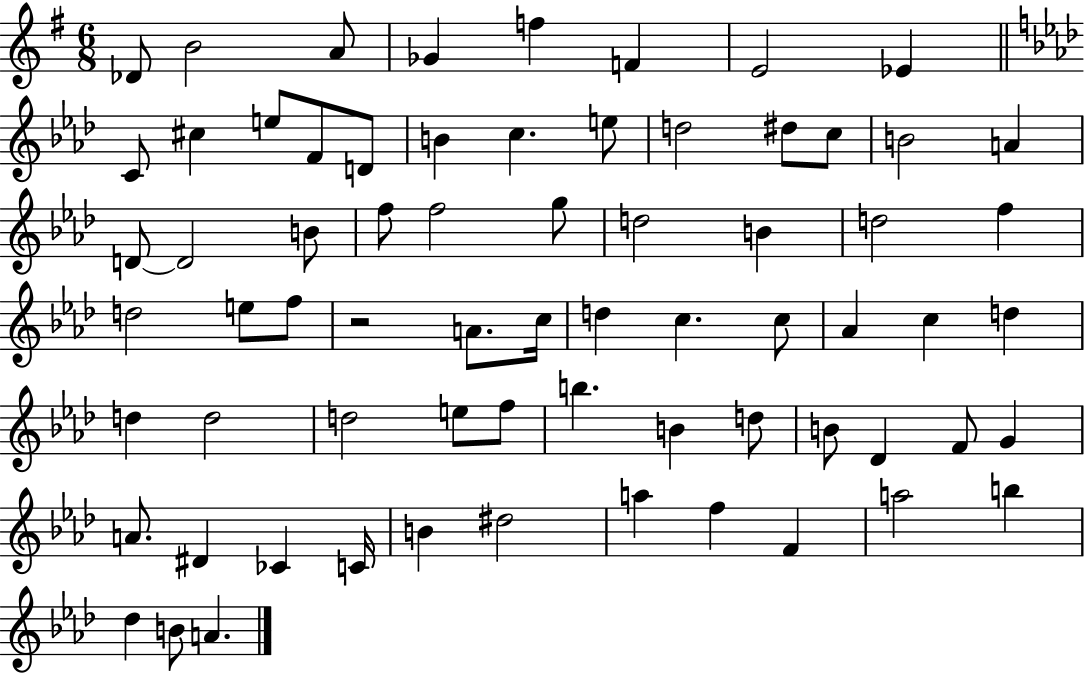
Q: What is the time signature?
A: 6/8